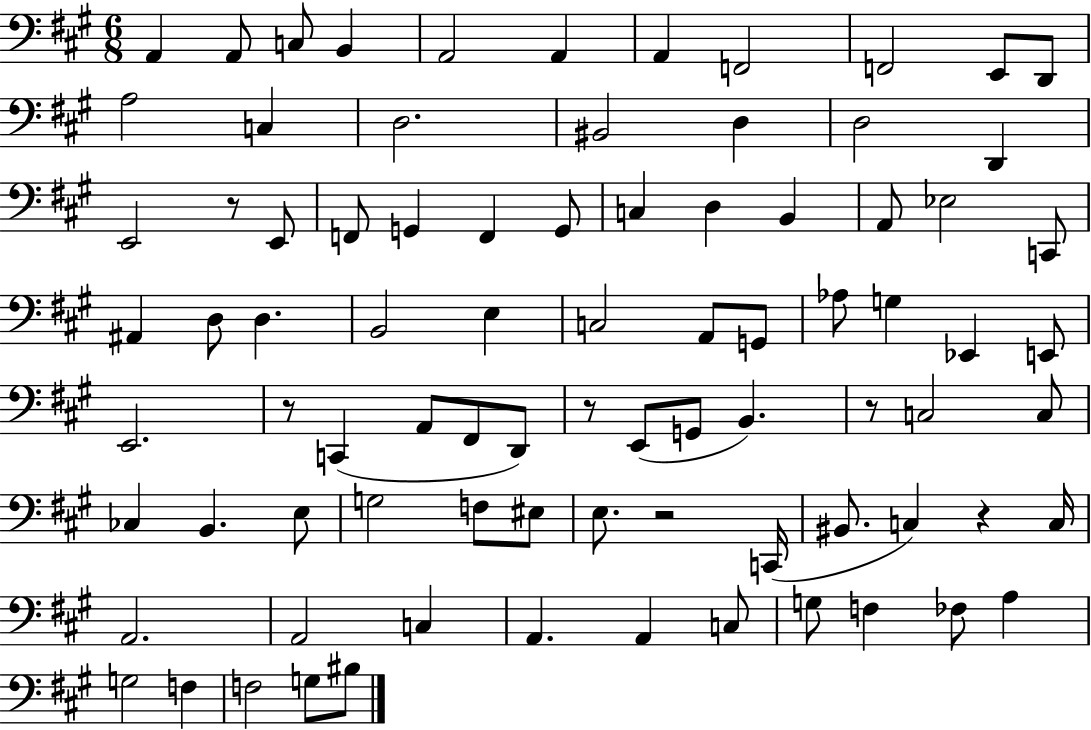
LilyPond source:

{
  \clef bass
  \numericTimeSignature
  \time 6/8
  \key a \major
  a,4 a,8 c8 b,4 | a,2 a,4 | a,4 f,2 | f,2 e,8 d,8 | \break a2 c4 | d2. | bis,2 d4 | d2 d,4 | \break e,2 r8 e,8 | f,8 g,4 f,4 g,8 | c4 d4 b,4 | a,8 ees2 c,8 | \break ais,4 d8 d4. | b,2 e4 | c2 a,8 g,8 | aes8 g4 ees,4 e,8 | \break e,2. | r8 c,4( a,8 fis,8 d,8) | r8 e,8( g,8 b,4.) | r8 c2 c8 | \break ces4 b,4. e8 | g2 f8 eis8 | e8. r2 c,16( | bis,8. c4) r4 c16 | \break a,2. | a,2 c4 | a,4. a,4 c8 | g8 f4 fes8 a4 | \break g2 f4 | f2 g8 bis8 | \bar "|."
}